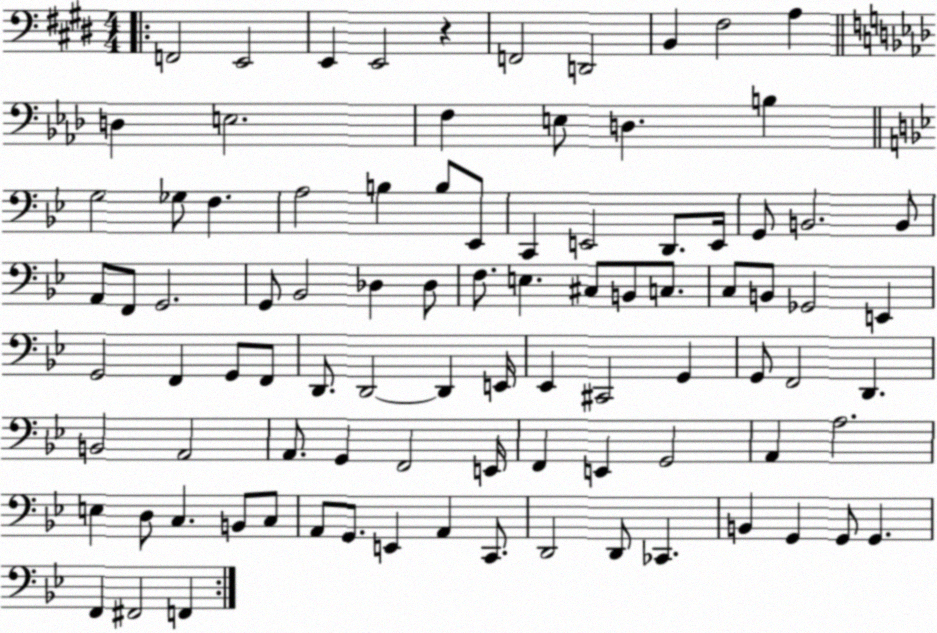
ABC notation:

X:1
T:
M:4/4
L:1/8
K:E clef=bass
|: =F,,4 E,,4 | E,,2 E,,4 z2 | =F,,4 =D,,4 | B,,2 F,4 A,2 ||
K:Fm clef=bass
=D,2 =E,6 | F,2 =E, =D,3 =B,2 ||
K:Bb clef=bass
G,4 _G, F,3 | A,4 =B,2 =B, E,, | C,,2 =E,,4 D,,3/2 =E,,/2 | G,, =B,,6 =B,, |
A,, F,, G,,6 | G,, B,,4 _D,2 _D, | F,3/2 =E,3 ^C, =B,, =C,3/2 | C, =B,, _G,,4 =E,,2 |
G,,4 F,,2 G,, F,, | D,,3/2 D,,4- D,,2 =E,,/2 | E,,2 ^C,,4 G,,2 | G,, F,,4 D,,3 |
=B,,4 A,,4 | A,,3/2 G,,2 F,,4 =E,,/2 | F,,2 =E,,2 G,,4 | A,,2 A,6 |
=E,2 D, C,3 =B,, C, | A,, G,,3/2 =E,,2 A,,2 C,,3/2 | D,,4 D,, _C,,3 | =B,,2 G,,2 G,, G,,3 |
F,,2 ^F,,4 =F,,2 :|